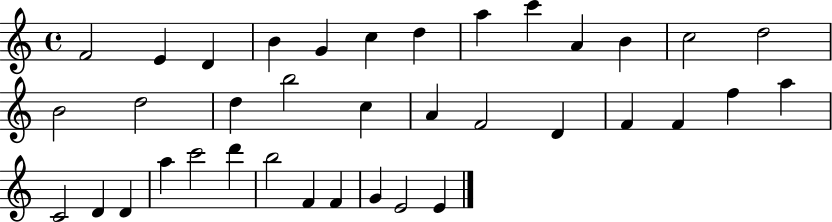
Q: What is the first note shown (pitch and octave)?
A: F4